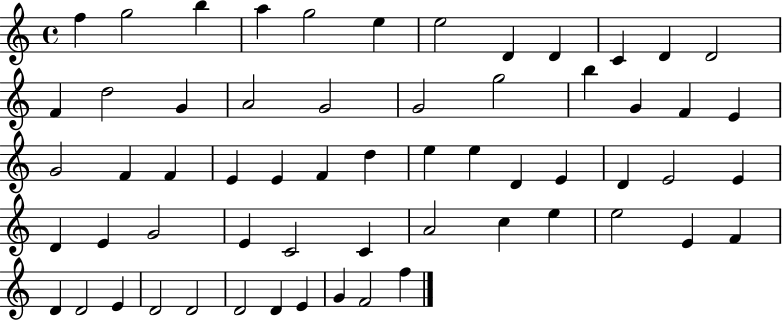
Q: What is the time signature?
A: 4/4